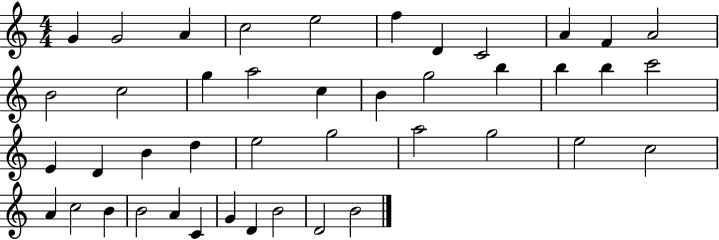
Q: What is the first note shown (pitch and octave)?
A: G4